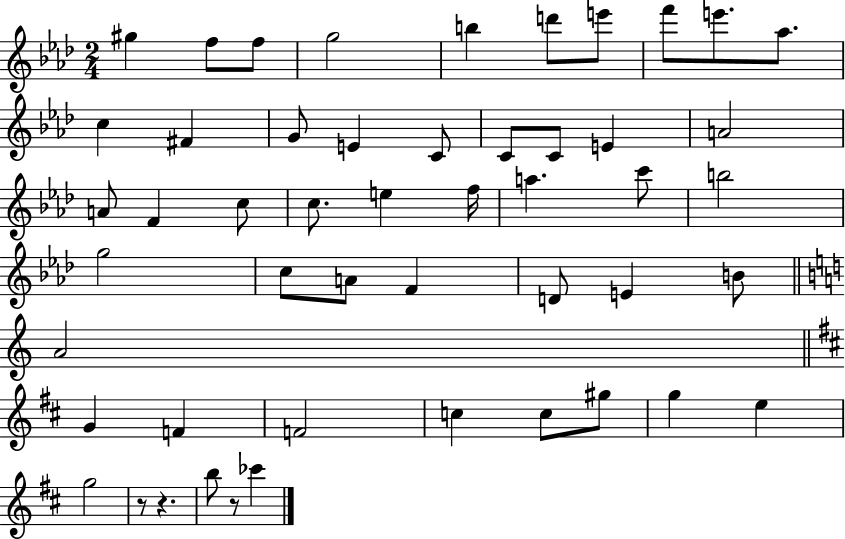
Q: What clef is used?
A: treble